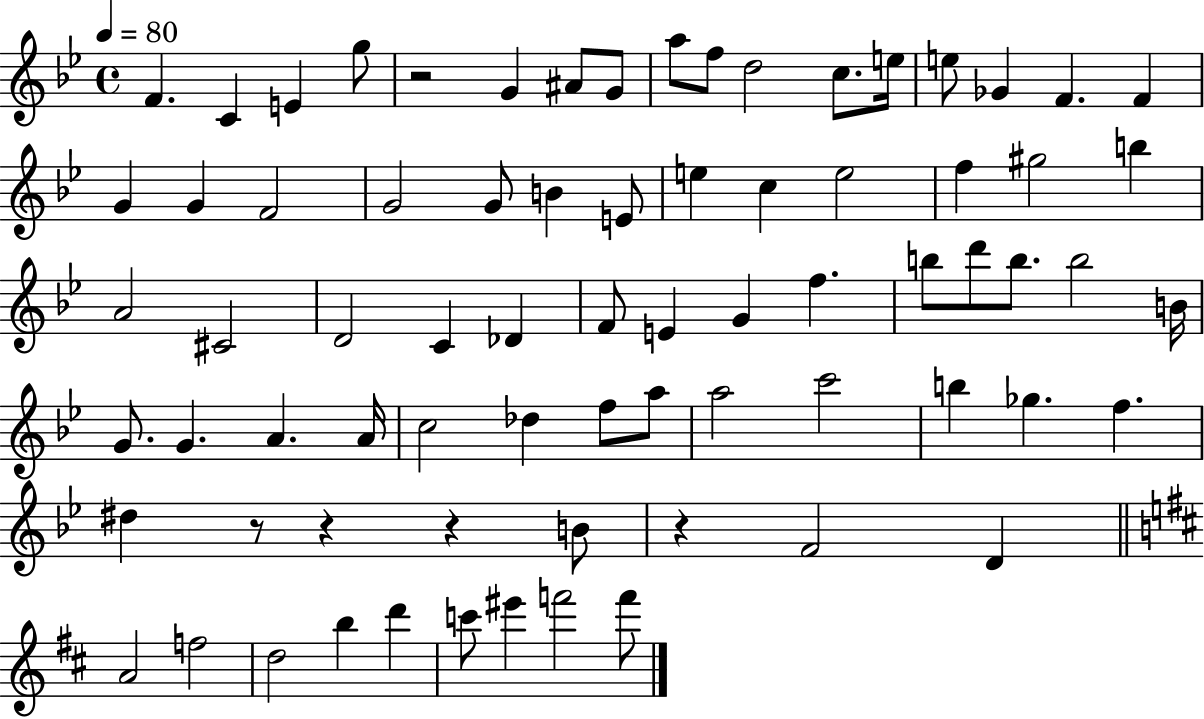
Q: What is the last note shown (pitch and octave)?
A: F6